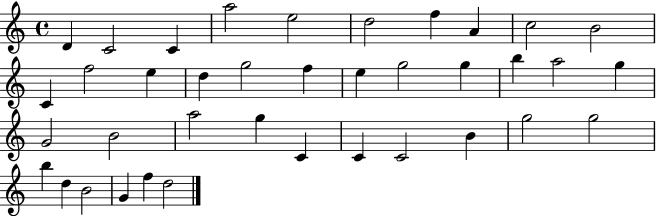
D4/q C4/h C4/q A5/h E5/h D5/h F5/q A4/q C5/h B4/h C4/q F5/h E5/q D5/q G5/h F5/q E5/q G5/h G5/q B5/q A5/h G5/q G4/h B4/h A5/h G5/q C4/q C4/q C4/h B4/q G5/h G5/h B5/q D5/q B4/h G4/q F5/q D5/h